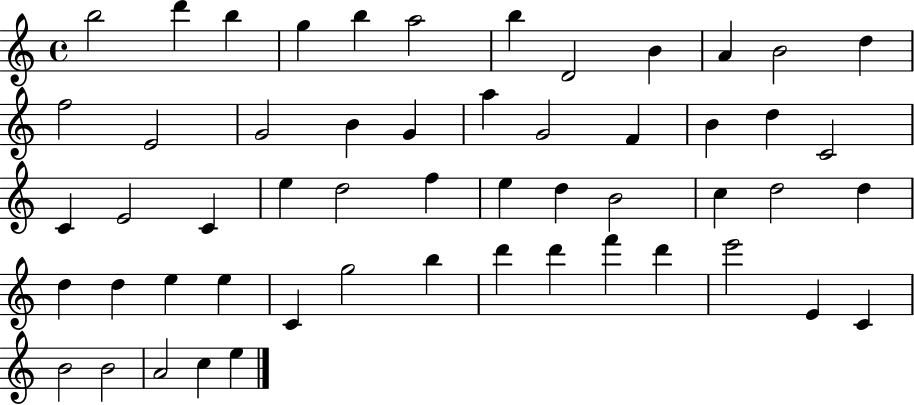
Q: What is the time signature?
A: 4/4